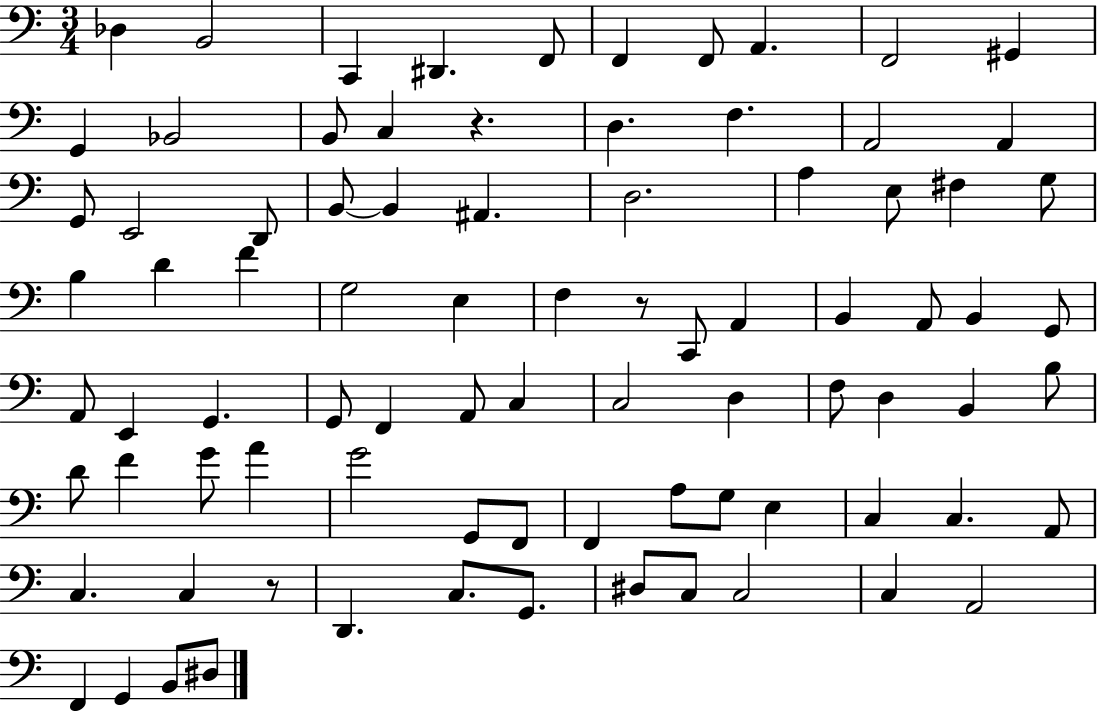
Db3/q B2/h C2/q D#2/q. F2/e F2/q F2/e A2/q. F2/h G#2/q G2/q Bb2/h B2/e C3/q R/q. D3/q. F3/q. A2/h A2/q G2/e E2/h D2/e B2/e B2/q A#2/q. D3/h. A3/q E3/e F#3/q G3/e B3/q D4/q F4/q G3/h E3/q F3/q R/e C2/e A2/q B2/q A2/e B2/q G2/e A2/e E2/q G2/q. G2/e F2/q A2/e C3/q C3/h D3/q F3/e D3/q B2/q B3/e D4/e F4/q G4/e A4/q G4/h G2/e F2/e F2/q A3/e G3/e E3/q C3/q C3/q. A2/e C3/q. C3/q R/e D2/q. C3/e. G2/e. D#3/e C3/e C3/h C3/q A2/h F2/q G2/q B2/e D#3/e